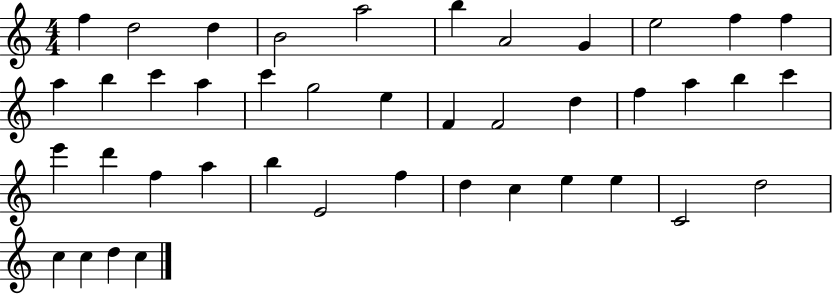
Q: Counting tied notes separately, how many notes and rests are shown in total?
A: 42